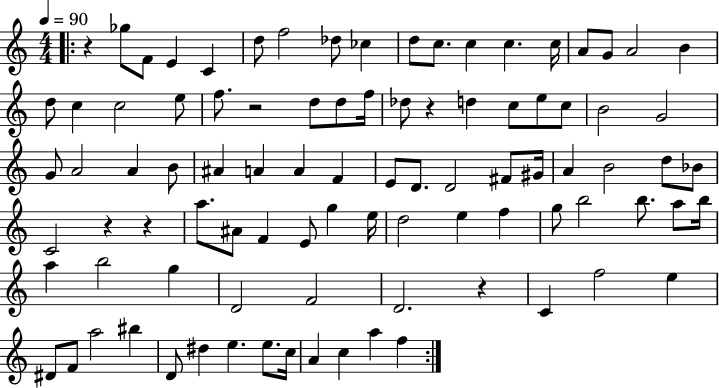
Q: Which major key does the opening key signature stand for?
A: C major